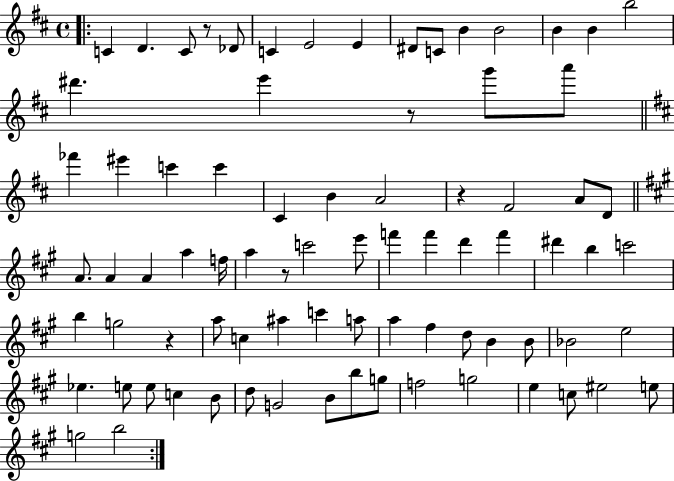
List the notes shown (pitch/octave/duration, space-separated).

C4/q D4/q. C4/e R/e Db4/e C4/q E4/h E4/q D#4/e C4/e B4/q B4/h B4/q B4/q B5/h D#6/q. E6/q R/e G6/e A6/e Fb6/q E#6/q C6/q C6/q C#4/q B4/q A4/h R/q F#4/h A4/e D4/e A4/e. A4/q A4/q A5/q F5/s A5/q R/e C6/h E6/e F6/q F6/q D6/q F6/q D#6/q B5/q C6/h B5/q G5/h R/q A5/e C5/q A#5/q C6/q A5/e A5/q F#5/q D5/e B4/q B4/e Bb4/h E5/h Eb5/q. E5/e E5/e C5/q B4/e D5/e G4/h B4/e B5/e G5/e F5/h G5/h E5/q C5/e E#5/h E5/e G5/h B5/h